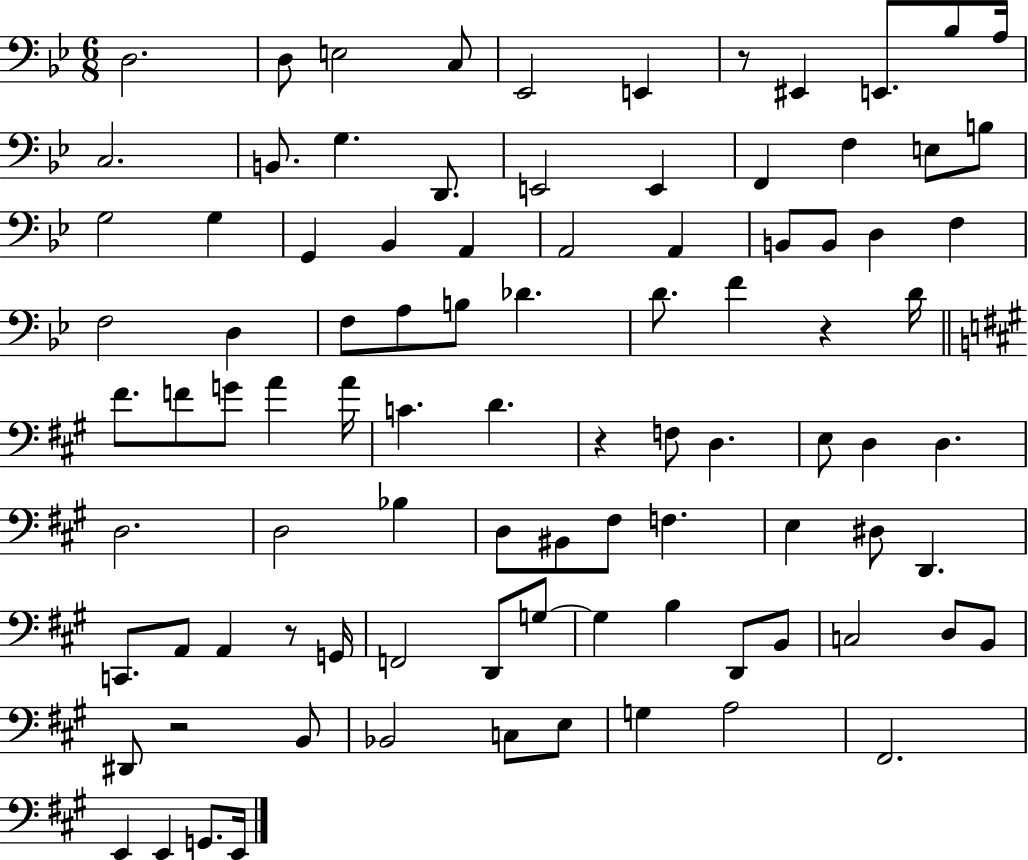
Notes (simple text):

D3/h. D3/e E3/h C3/e Eb2/h E2/q R/e E#2/q E2/e. Bb3/e A3/s C3/h. B2/e. G3/q. D2/e. E2/h E2/q F2/q F3/q E3/e B3/e G3/h G3/q G2/q Bb2/q A2/q A2/h A2/q B2/e B2/e D3/q F3/q F3/h D3/q F3/e A3/e B3/e Db4/q. D4/e. F4/q R/q D4/s F#4/e. F4/e G4/e A4/q A4/s C4/q. D4/q. R/q F3/e D3/q. E3/e D3/q D3/q. D3/h. D3/h Bb3/q D3/e B#2/e F#3/e F3/q. E3/q D#3/e D2/q. C2/e. A2/e A2/q R/e G2/s F2/h D2/e G3/e G3/q B3/q D2/e B2/e C3/h D3/e B2/e D#2/e R/h B2/e Bb2/h C3/e E3/e G3/q A3/h F#2/h. E2/q E2/q G2/e. E2/s